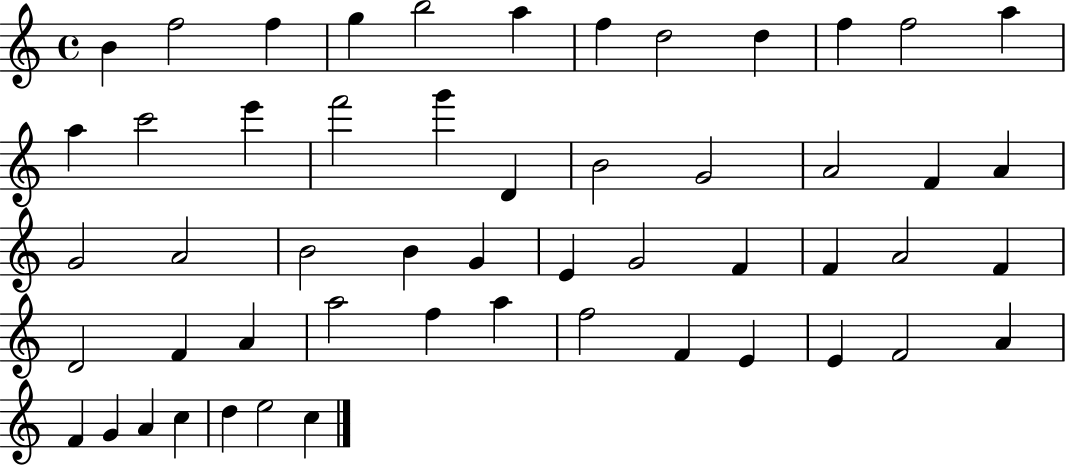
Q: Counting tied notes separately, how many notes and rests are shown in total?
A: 53